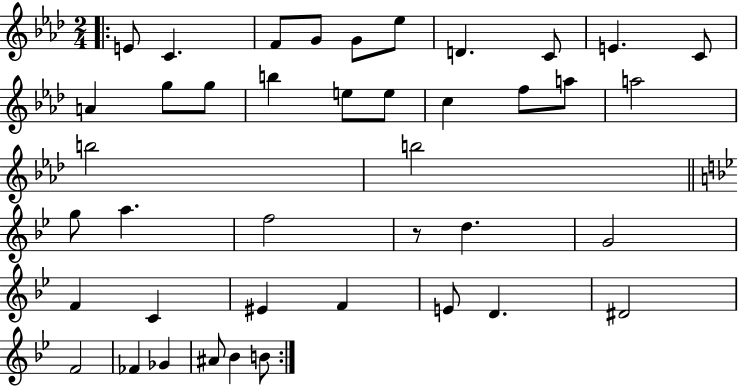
X:1
T:
M:2/4
L:1/8
K:Ab
|: =E C3 | F G G e | =D3 C | =E3 C |
=A2 g g | =b2 =e =e | c2 f =a | =a4 |
=b4 | =b4 ||
K:Bb
g a3 | f4 | z d3 | G4 |
F2 C2 | ^E2 F2 | =E D3 | ^D4 |
F4 | _F2 _G2 | ^A B2 =B :|